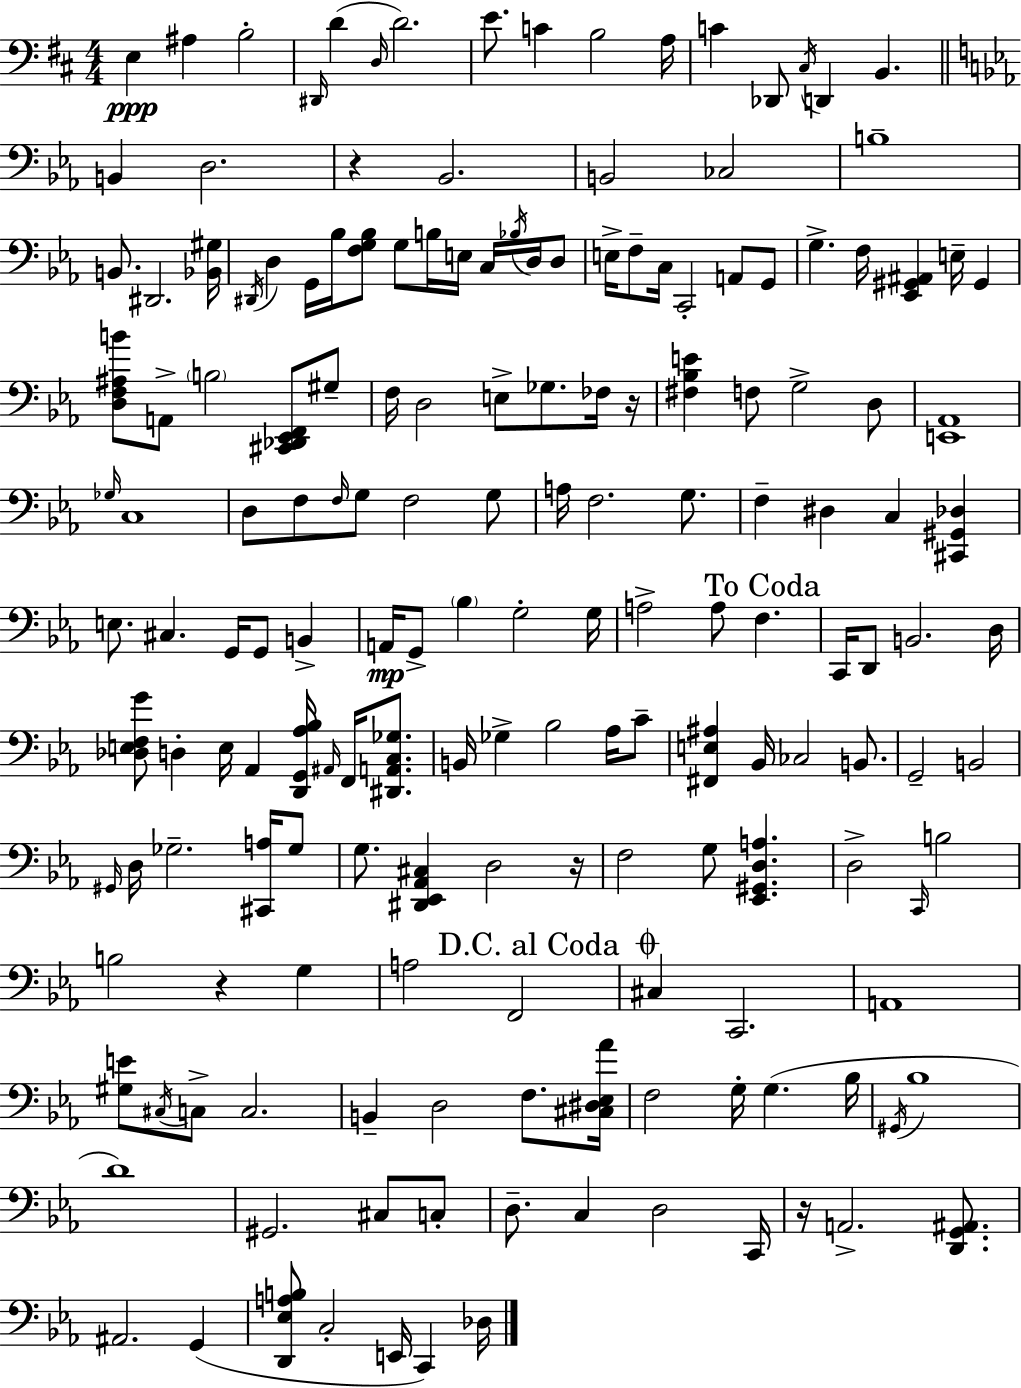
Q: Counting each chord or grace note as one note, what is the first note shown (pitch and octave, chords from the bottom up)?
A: E3